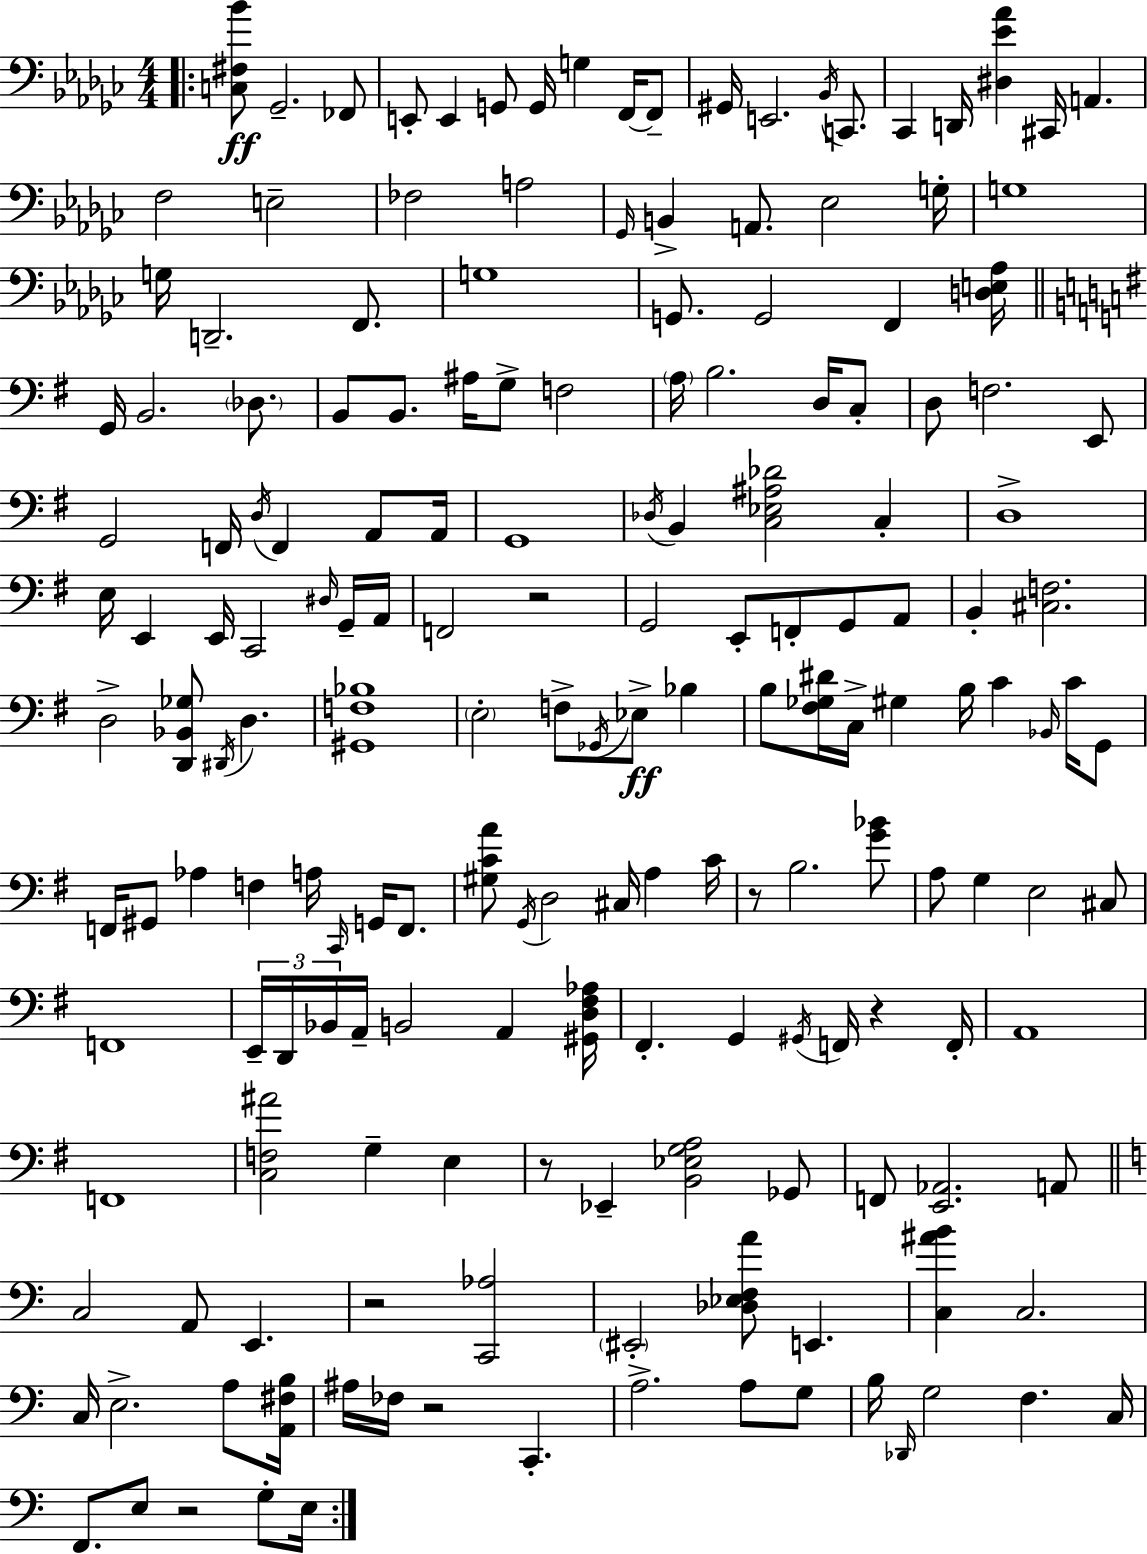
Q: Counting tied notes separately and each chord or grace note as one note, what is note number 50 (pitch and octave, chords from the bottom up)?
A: D3